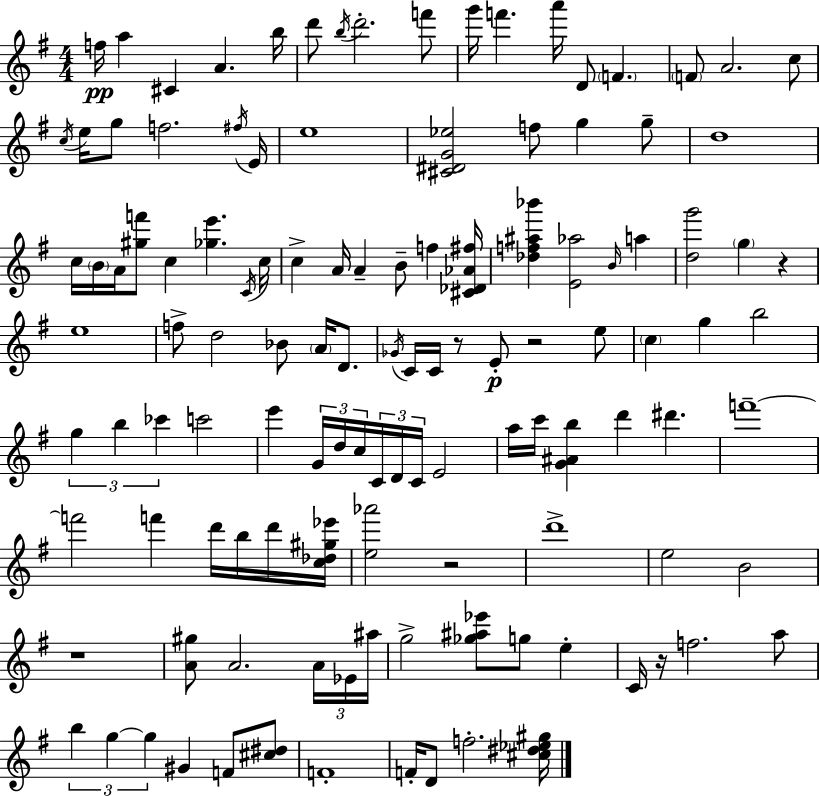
F5/s A5/q C#4/q A4/q. B5/s D6/e {B5/s} D6/h. F6/e G6/s F6/q. A6/s D4/e F4/q. F4/e A4/h. C5/e {C5/s} E5/s G5/e F5/h. {F#5/s} E4/s E5/w [C#4,D#4,G4,Eb5]/h F5/e G5/q G5/e D5/w C5/s B4/s A4/s [G#5,F6]/e C5/q [Gb5,E6]/q. {C4/s} C5/s C5/q A4/s A4/q B4/e F5/q [C#4,Db4,Ab4,F#5]/s [Db5,F5,A#5,Bb6]/q [E4,Ab5]/h {B4/s} A5/q [D5,G6]/h G5/q R/q E5/w F5/e D5/h Bb4/e A4/s D4/e. {Gb4/s} C4/s C4/s R/e E4/e R/h E5/e C5/q G5/q B5/h 3(G5/q B5/q Cb6/q) C6/h E6/q 3(G4/s D5/s C5/s) 3(C4/s D4/s C4/s) E4/h A5/s C6/s [G4,A#4,B5]/q D6/q D#6/q. F6/w F6/h F6/q D6/s B5/s D6/s [C5,Db5,G#5,Eb6]/s [E5,Ab6]/h R/h D6/w E5/h B4/h R/w [A4,G#5]/e A4/h. 3(A4/s Eb4/s A#5/s) G5/h [Gb5,A#5,Eb6]/e G5/e E5/q C4/s R/s F5/h. A5/e 3(B5/q G5/q G5/q) G#4/q F4/e [C#5,D#5]/e F4/w F4/s D4/e F5/h. [C#5,D#5,Eb5,G#5]/s